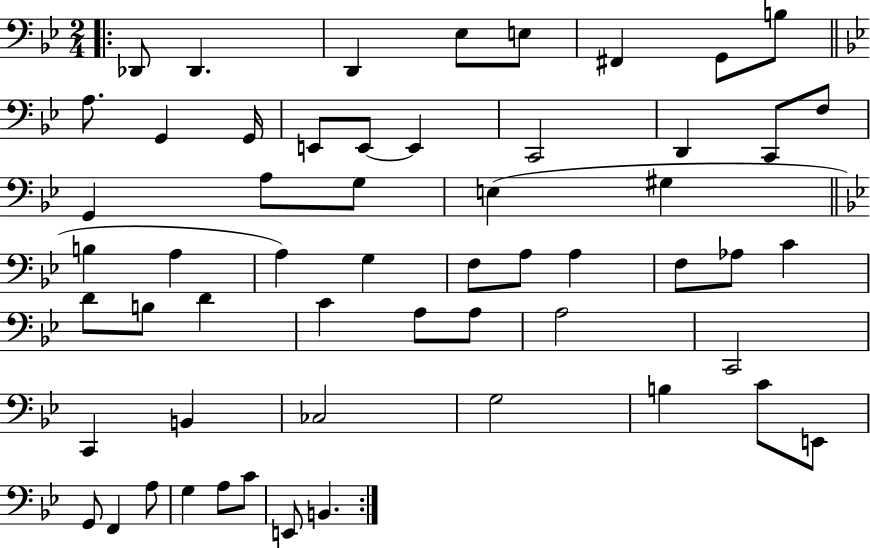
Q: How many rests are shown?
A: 0